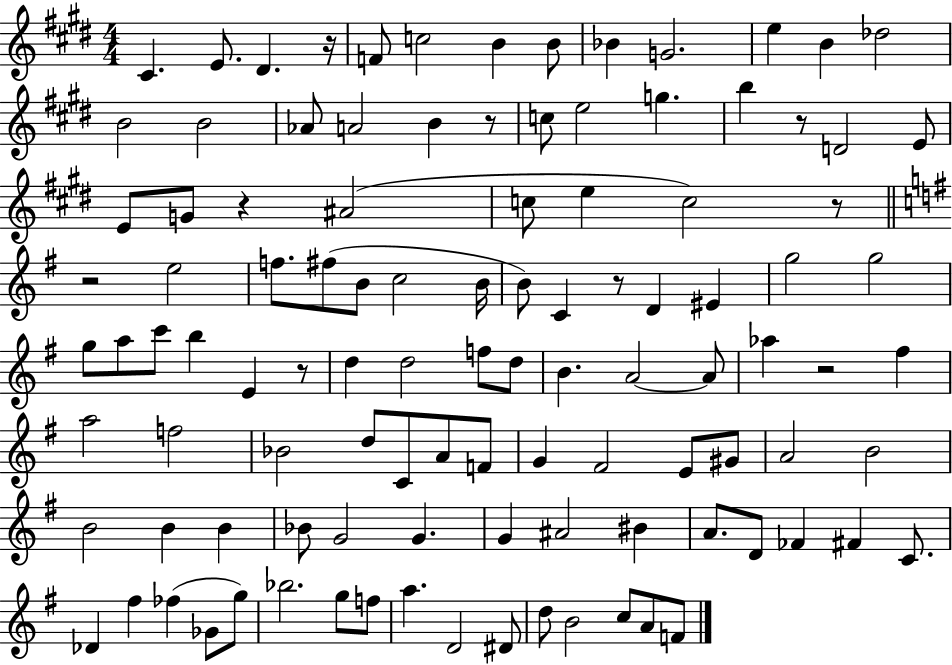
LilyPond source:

{
  \clef treble
  \numericTimeSignature
  \time 4/4
  \key e \major
  cis'4. e'8. dis'4. r16 | f'8 c''2 b'4 b'8 | bes'4 g'2. | e''4 b'4 des''2 | \break b'2 b'2 | aes'8 a'2 b'4 r8 | c''8 e''2 g''4. | b''4 r8 d'2 e'8 | \break e'8 g'8 r4 ais'2( | c''8 e''4 c''2) r8 | \bar "||" \break \key e \minor r2 e''2 | f''8. fis''8( b'8 c''2 b'16 | b'8) c'4 r8 d'4 eis'4 | g''2 g''2 | \break g''8 a''8 c'''8 b''4 e'4 r8 | d''4 d''2 f''8 d''8 | b'4. a'2~ a'8 | aes''4 r2 fis''4 | \break a''2 f''2 | bes'2 d''8 c'8 a'8 f'8 | g'4 fis'2 e'8 gis'8 | a'2 b'2 | \break b'2 b'4 b'4 | bes'8 g'2 g'4. | g'4 ais'2 bis'4 | a'8. d'8 fes'4 fis'4 c'8. | \break des'4 fis''4 fes''4( ges'8 g''8) | bes''2. g''8 f''8 | a''4. d'2 dis'8 | d''8 b'2 c''8 a'8 f'8 | \break \bar "|."
}